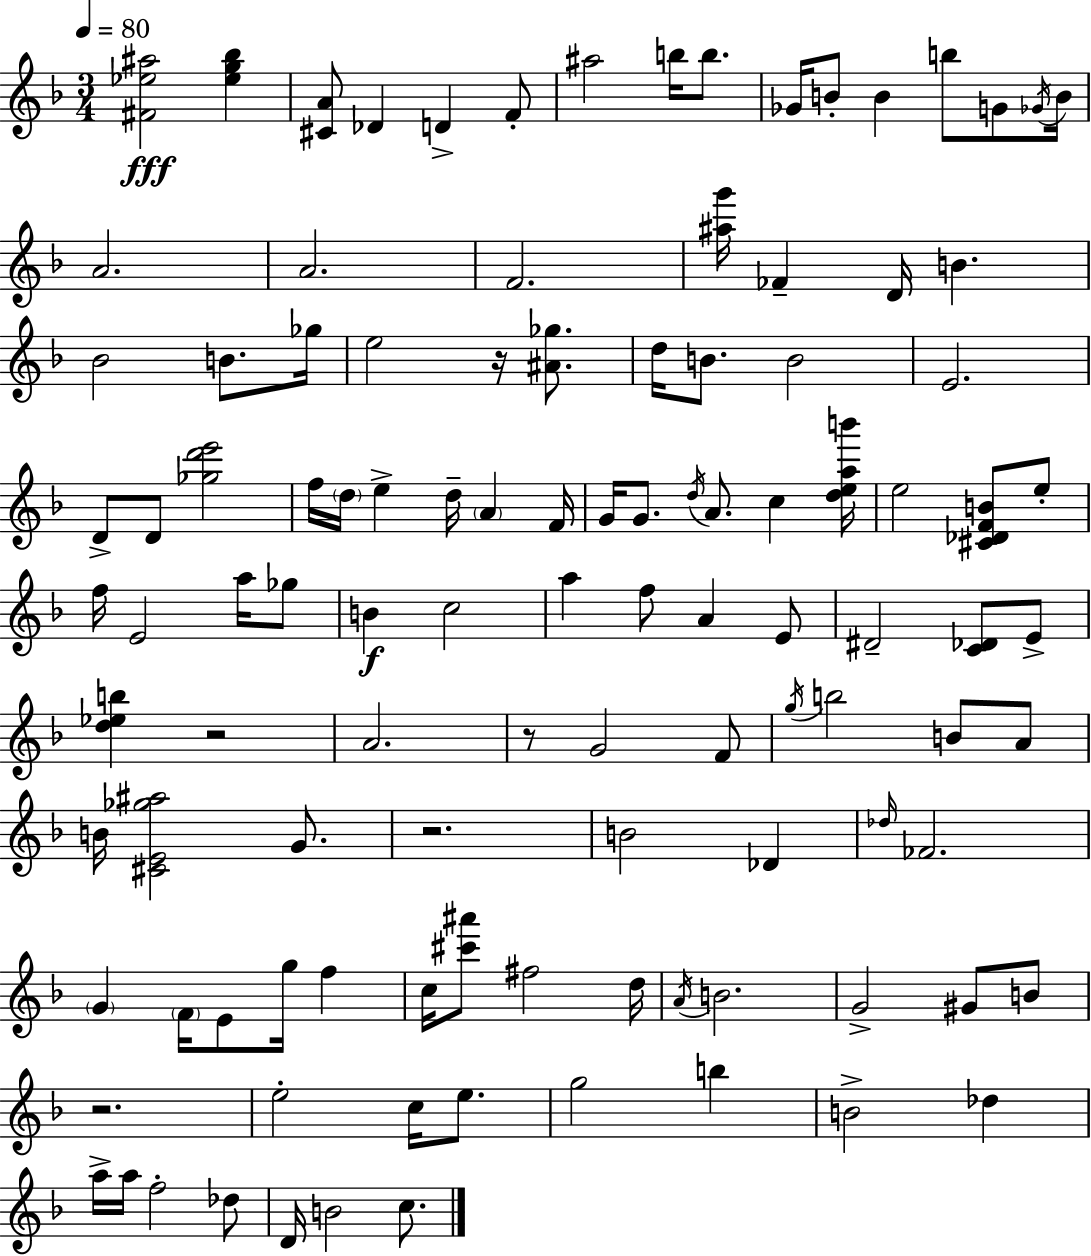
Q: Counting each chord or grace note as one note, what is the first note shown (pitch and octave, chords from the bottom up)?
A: [F#4,Eb5,A#5]